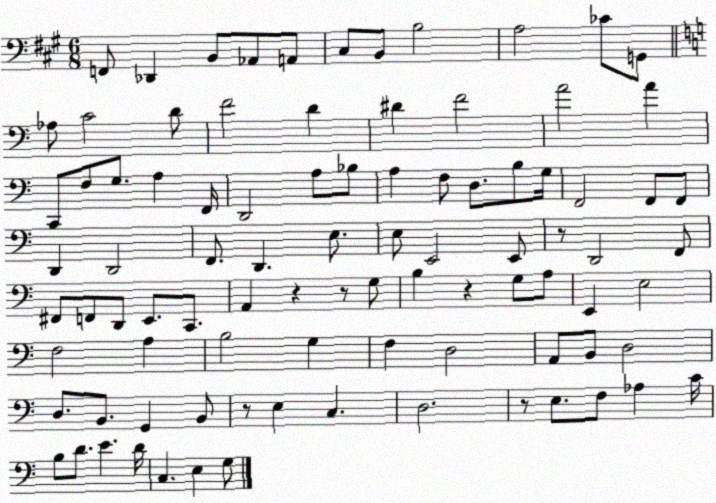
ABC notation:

X:1
T:
M:6/8
L:1/8
K:A clef=bass
=F,, _D,,2 B,, _A,, =A,, | C, B,, B,4 | A,4 _C =G,, ||
K:C clef=bass
_A, C4 D | F4 D2 | ^D2 F4 | A4 A2 |
C,, F, G,3/2 A,2 F,,/2 | D,,4 A, _B, | A,2 F, D,3/2 B, G,/2 | F,,4 F,, F,, |
D,,2 D,,4 | F,,3/2 D,,3 E,3/2 | E, E,,4 E,, | z D,,4 F,, |
^F,, =F,, D,, E,,3/2 C,,3/2 | A,,2 z2 z G, | B,2 z2 G, A, | E,,2 E,4 |
F,4 A,2 | B,4 G,2 | F,2 D,4 | A,, B,, D,4 |
D,3/2 B,,3/2 G,,2 B,, | z E,2 C,3 | D,6 | z E,3/2 F, _A,2 C/2 |
B, D3/2 E3 D/2 | C,3 E,2 G, |]